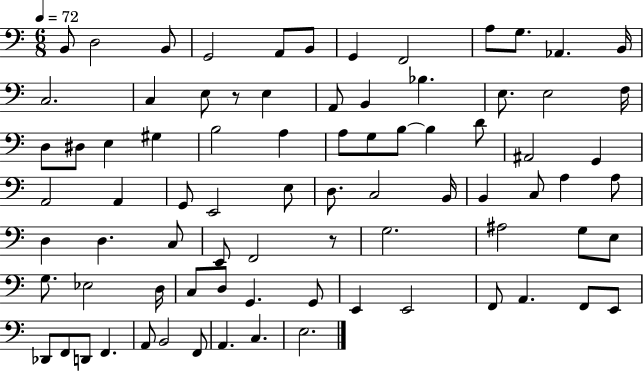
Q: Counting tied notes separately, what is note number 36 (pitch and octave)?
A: A2